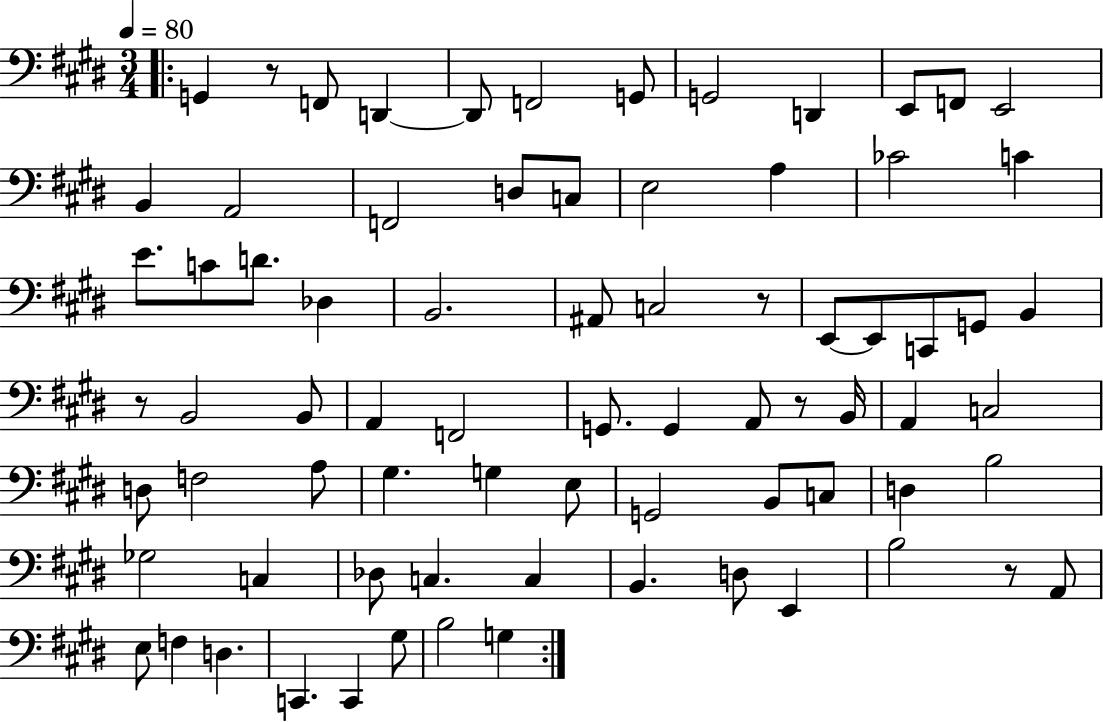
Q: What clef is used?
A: bass